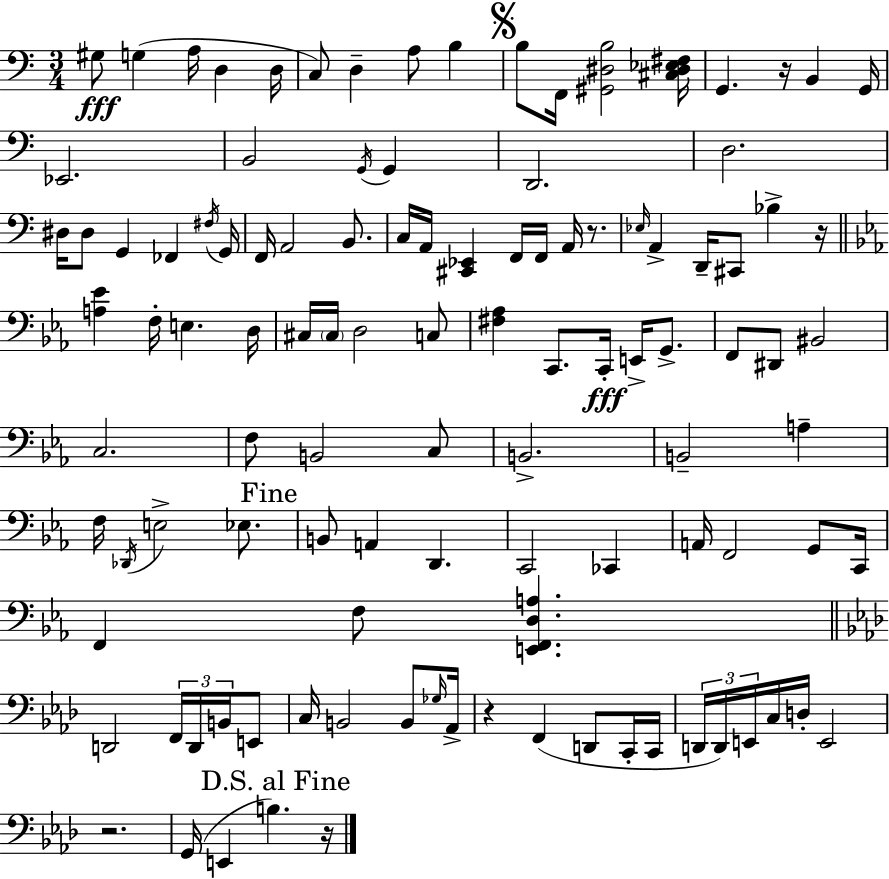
{
  \clef bass
  \numericTimeSignature
  \time 3/4
  \key c \major
  gis8\fff g4( a16 d4 d16 | c8) d4-- a8 b4 | \mark \markup { \musicglyph "scripts.segno" } b8 f,16 <gis, dis b>2 <cis dis ees fis>16 | g,4. r16 b,4 g,16 | \break ees,2. | b,2 \acciaccatura { g,16 } g,4 | d,2. | d2. | \break dis16 dis8 g,4 fes,4 \acciaccatura { fis16 } g,16 | f,16 a,2 b,8. | c16 a,16 <cis, ees,>4 f,16 f,16 a,16 r8. | \grace { ees16 } a,4-> d,16-- cis,8 bes4-> r16 | \break \bar "||" \break \key ees \major <a ees'>4 f16-. e4. d16 | cis16 \parenthesize cis16 d2 c8 | <fis aes>4 c,8. c,16-.\fff e,16-> g,8.-> | f,8 dis,8 bis,2 | \break c2. | f8 b,2 c8 | b,2.-> | b,2-- a4-- | \break f16 \acciaccatura { des,16 } e2-> ees8. | \once \override Score.RehearsalMark.break-visibility = #begin-of-line-invisible \once \override Score.RehearsalMark.self-alignment-X = #RIGHT \mark "Fine" b,8 a,4 d,4. | c,2 ces,4 | a,16 f,2 g,8 c,16 | \break f,4 f8 <e, f, d a>4. | \bar "||" \break \key aes \major d,2 \tuplet 3/2 { f,16 d,16 b,16 } e,8 | c16 b,2 b,8 \grace { ges16 } aes,16-> | r4 f,4( d,8 c,16-. c,16 | \tuplet 3/2 { d,16 d,16) e,16 } c16 d16-. e,2 | \break r2. | g,16( e,4 b4.) r16 | \once \override Score.RehearsalMark.break-visibility = #begin-of-line-invisible \once \override Score.RehearsalMark.self-alignment-X = #RIGHT \mark "D.S. al Fine" \bar "|."
}